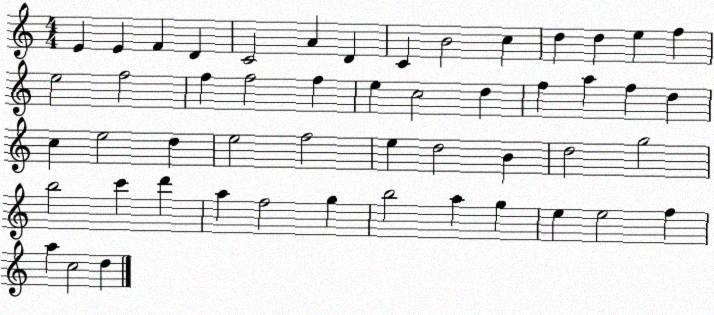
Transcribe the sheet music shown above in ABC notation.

X:1
T:
M:4/4
L:1/8
K:C
E2 E2 F2 D2 | C4 A2 D2 | C2 B4 c2 | d2 d2 e2 f2 |
e4 f4 | f2 f4 f2 | e2 c4 d2 | f2 a2 f2 d2 |
c2 e4 d2 | e4 f4 | e2 d4 B2 | d4 g4 |
b4 c'2 d'2 | a2 f4 g2 | b4 a2 g2 | e2 e4 f2 |
a2 c4 d2 |]